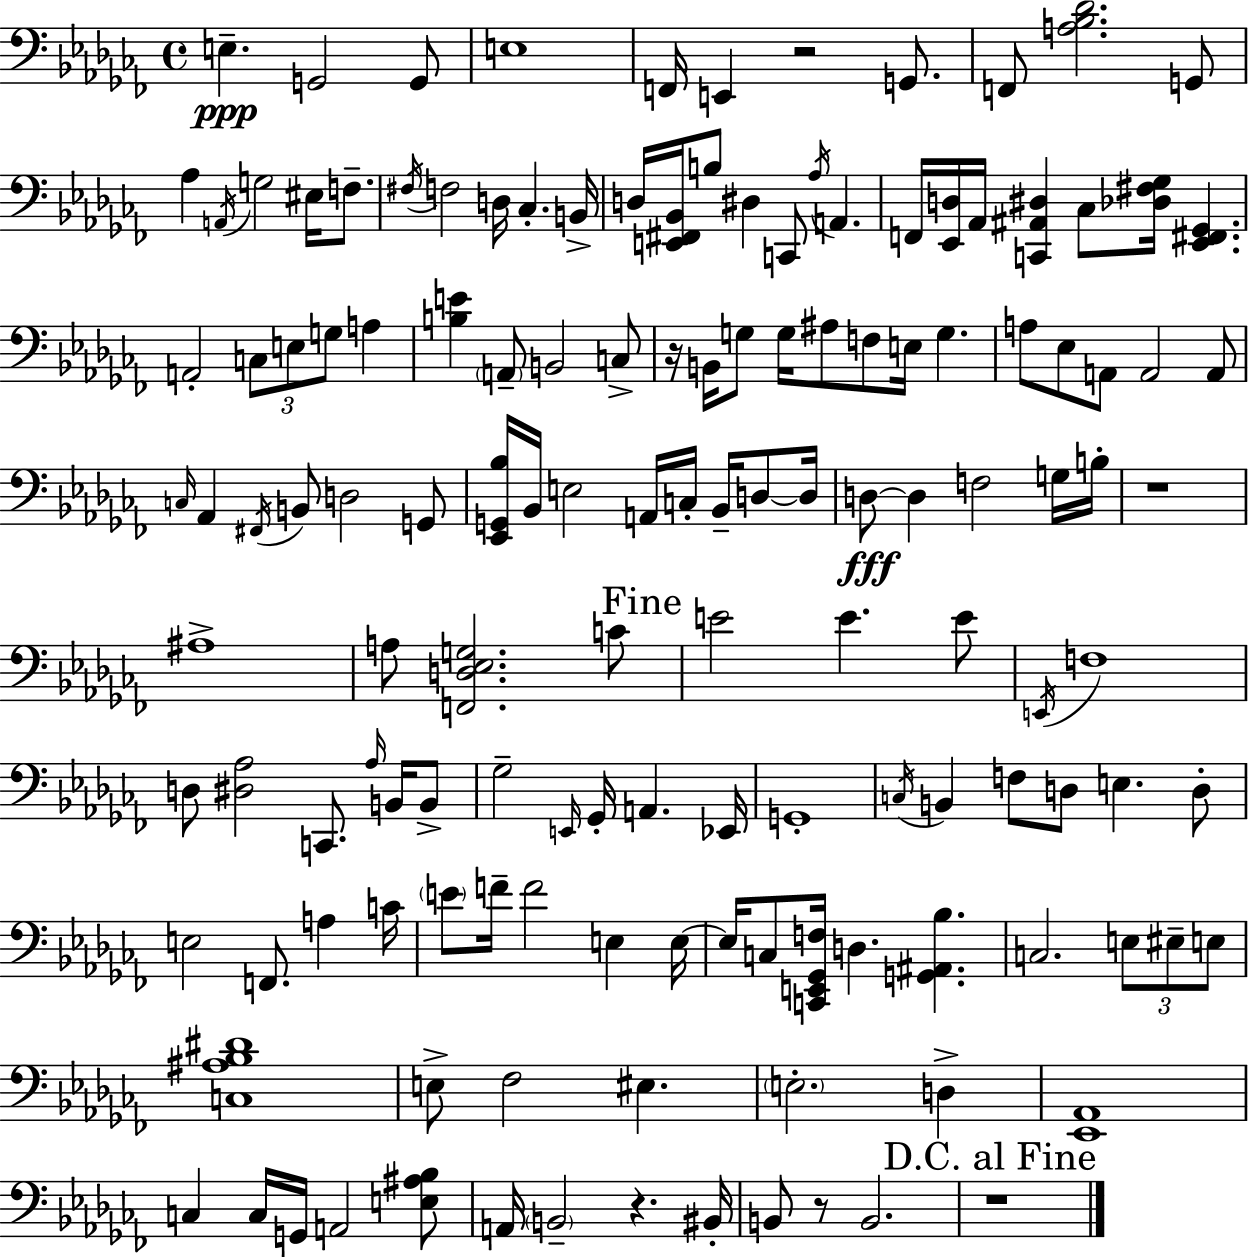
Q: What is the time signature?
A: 4/4